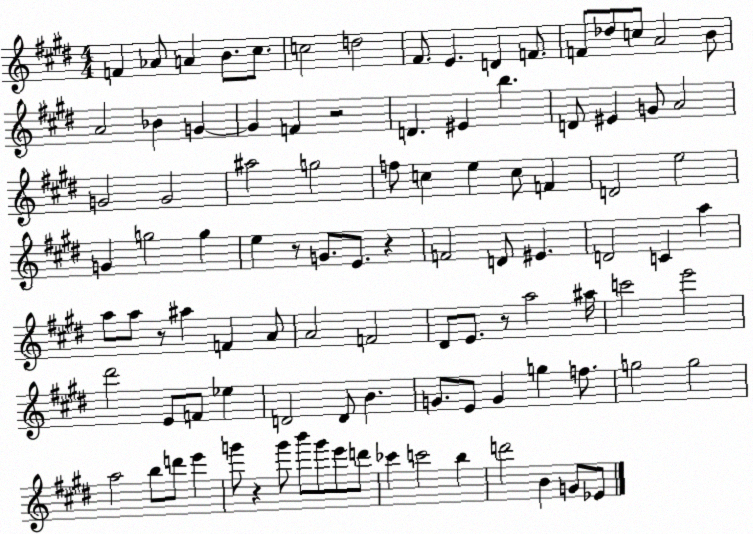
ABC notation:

X:1
T:
M:4/4
L:1/8
K:E
=F2 _A =A2 B3/2 c3/2 | =c4 =d4 | F3/2 E3 =D2 =F3/2 | =F _d =c A4 B |
A4 _B2 =G2- | =G2 =F2 z4 | =D3 ^E2 b3 | =D ^E2 =G A4 |
=G4 =G4 | ^a4 =g4 | =f =c2 e2 =c =F2 | =D4 e4 |
=G2 =g4 =g2 | e2 z =G3/2 E3/2 z2 | =F4 =D ^E3 | =D4 =C2 a2 |
a a z ^a2 =F2 =A | A4 =F4 | D E3/2 z a4 ^a/2 | =c'4 e'4 |
d'4 E =F _e2 | =D4 =D B3 | =G3/2 E =G2 =g2 =f3/2 | =g4 =g4 |
a4 b =d' e'2 | =g' z2 =g' b' =g' e' =d' | _c'2 =c'4 b2 | =d'4 B2 =G _E |]